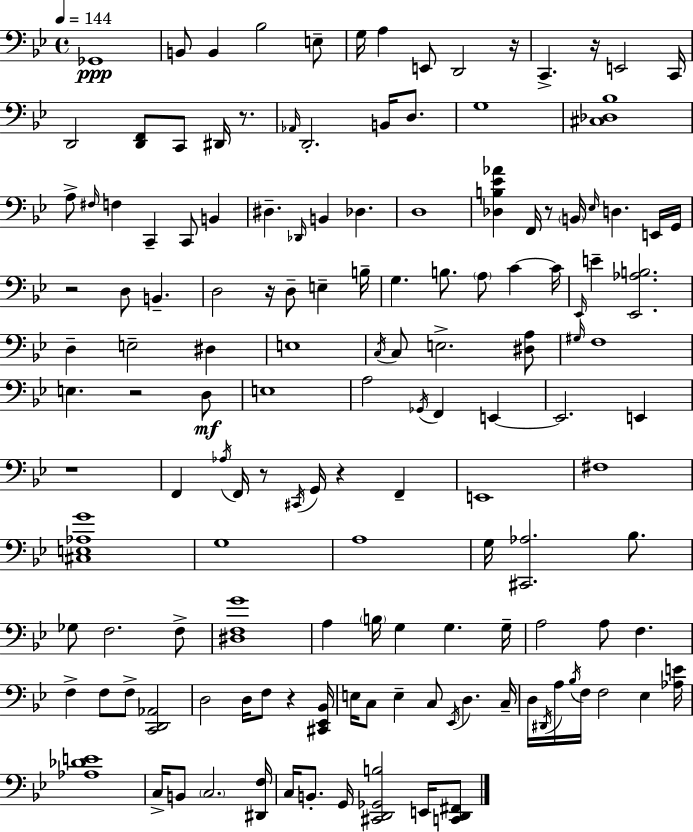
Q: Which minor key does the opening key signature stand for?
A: G minor